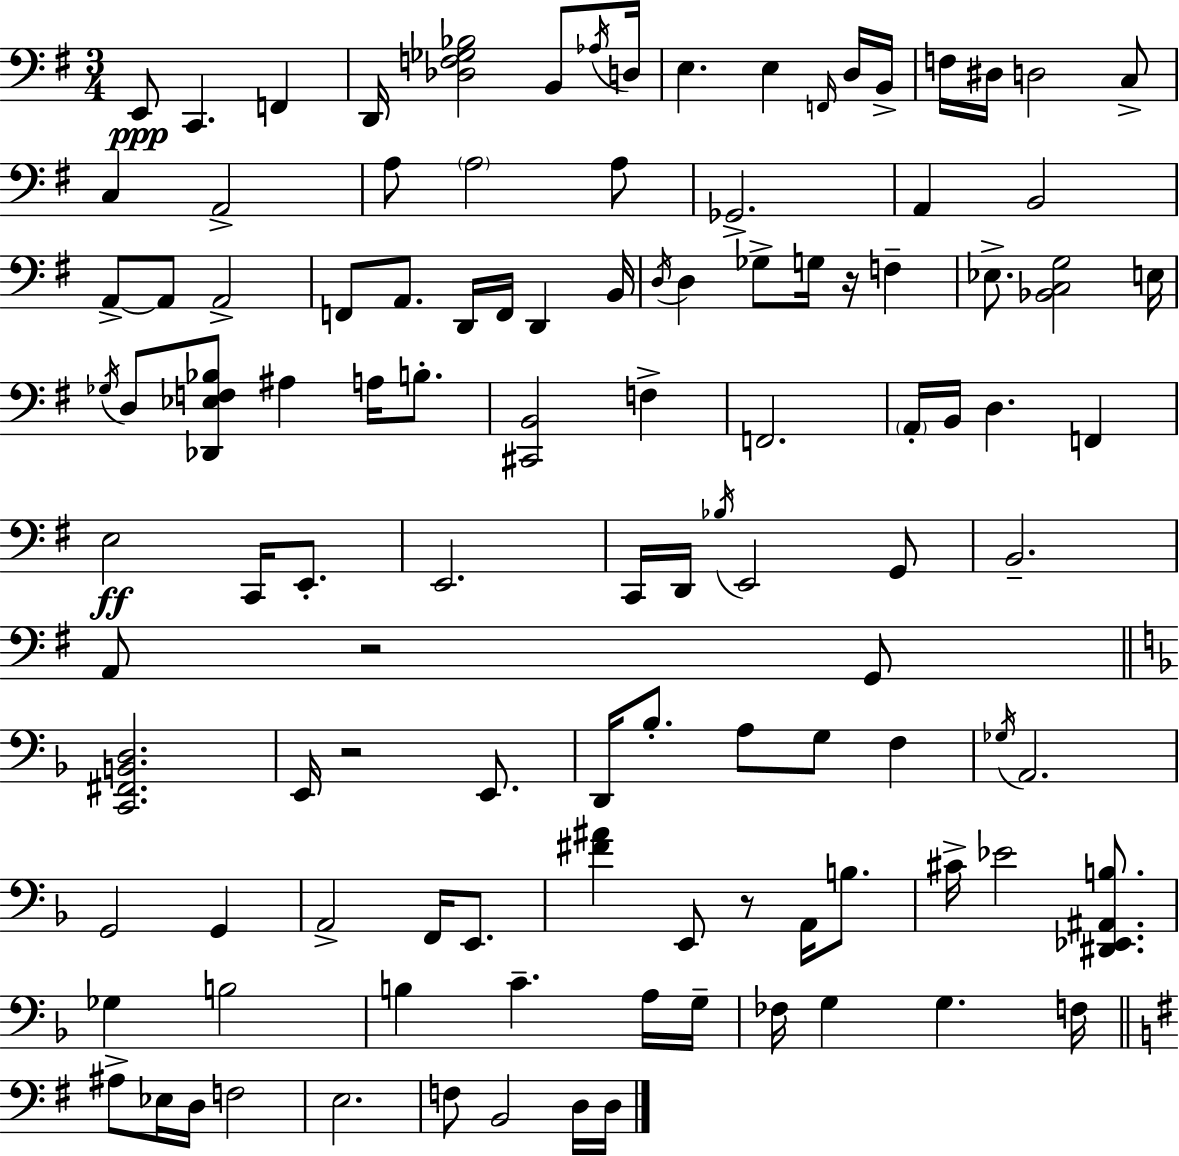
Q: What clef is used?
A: bass